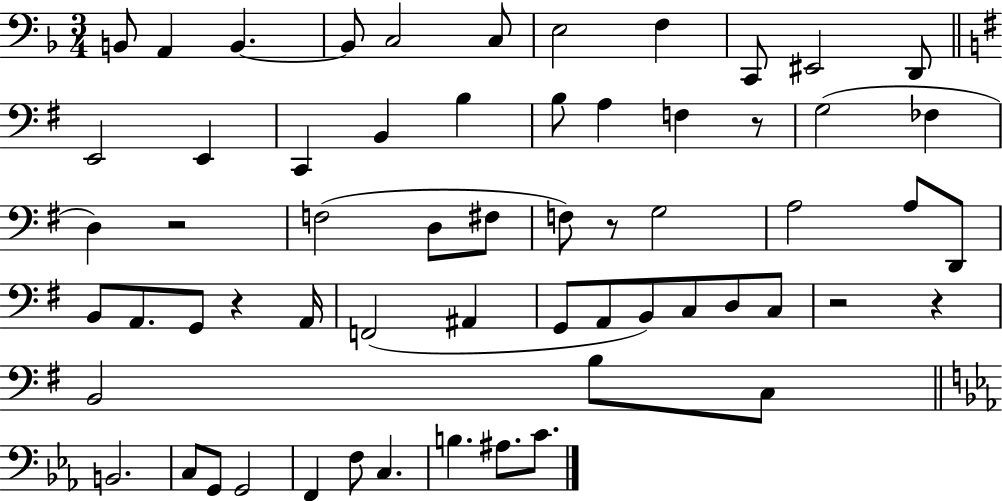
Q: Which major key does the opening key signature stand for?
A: F major